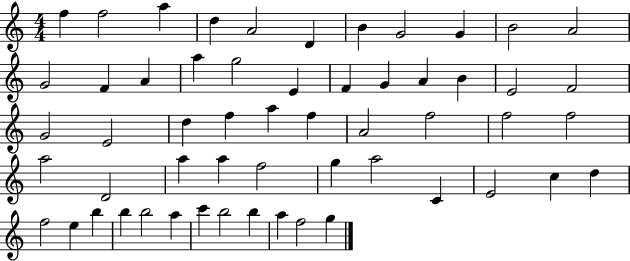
{
  \clef treble
  \numericTimeSignature
  \time 4/4
  \key c \major
  f''4 f''2 a''4 | d''4 a'2 d'4 | b'4 g'2 g'4 | b'2 a'2 | \break g'2 f'4 a'4 | a''4 g''2 e'4 | f'4 g'4 a'4 b'4 | e'2 f'2 | \break g'2 e'2 | d''4 f''4 a''4 f''4 | a'2 f''2 | f''2 f''2 | \break a''2 d'2 | a''4 a''4 f''2 | g''4 a''2 c'4 | e'2 c''4 d''4 | \break f''2 e''4 b''4 | b''4 b''2 a''4 | c'''4 b''2 b''4 | a''4 f''2 g''4 | \break \bar "|."
}